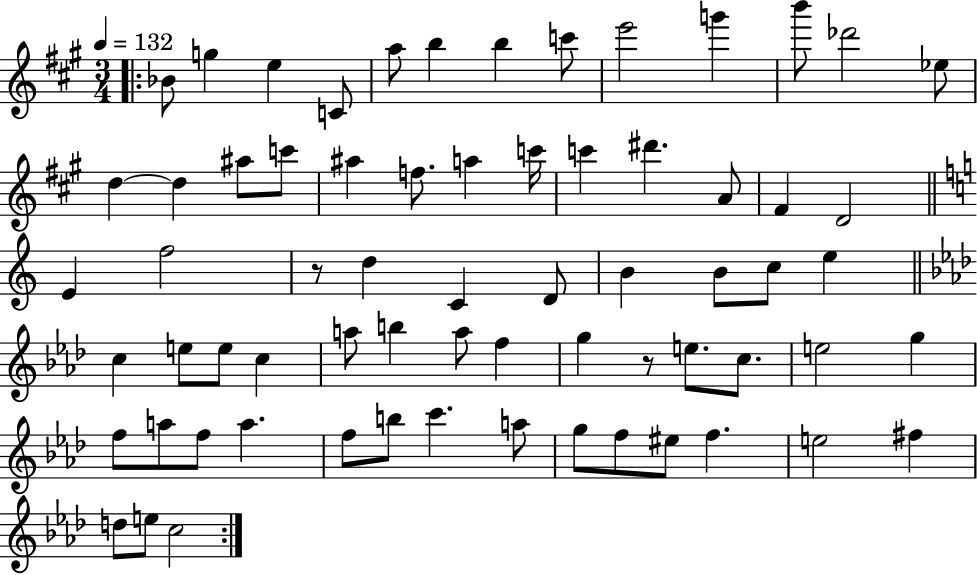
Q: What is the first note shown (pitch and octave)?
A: Bb4